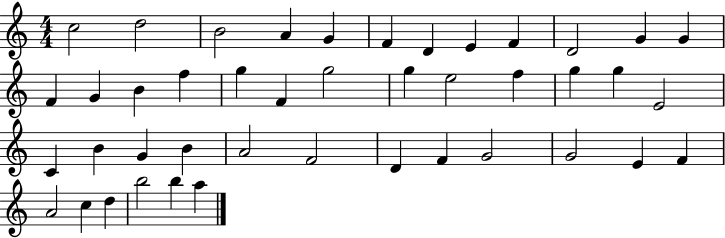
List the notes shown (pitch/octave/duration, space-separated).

C5/h D5/h B4/h A4/q G4/q F4/q D4/q E4/q F4/q D4/h G4/q G4/q F4/q G4/q B4/q F5/q G5/q F4/q G5/h G5/q E5/h F5/q G5/q G5/q E4/h C4/q B4/q G4/q B4/q A4/h F4/h D4/q F4/q G4/h G4/h E4/q F4/q A4/h C5/q D5/q B5/h B5/q A5/q